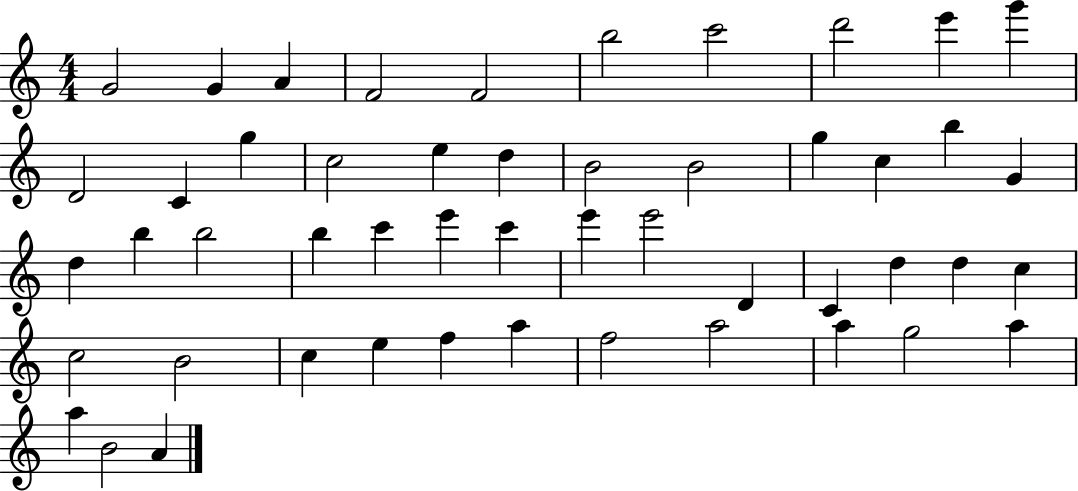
{
  \clef treble
  \numericTimeSignature
  \time 4/4
  \key c \major
  g'2 g'4 a'4 | f'2 f'2 | b''2 c'''2 | d'''2 e'''4 g'''4 | \break d'2 c'4 g''4 | c''2 e''4 d''4 | b'2 b'2 | g''4 c''4 b''4 g'4 | \break d''4 b''4 b''2 | b''4 c'''4 e'''4 c'''4 | e'''4 e'''2 d'4 | c'4 d''4 d''4 c''4 | \break c''2 b'2 | c''4 e''4 f''4 a''4 | f''2 a''2 | a''4 g''2 a''4 | \break a''4 b'2 a'4 | \bar "|."
}